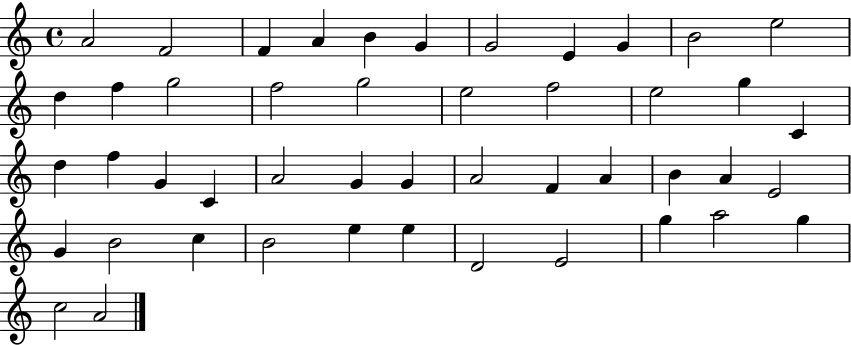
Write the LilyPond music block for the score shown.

{
  \clef treble
  \time 4/4
  \defaultTimeSignature
  \key c \major
  a'2 f'2 | f'4 a'4 b'4 g'4 | g'2 e'4 g'4 | b'2 e''2 | \break d''4 f''4 g''2 | f''2 g''2 | e''2 f''2 | e''2 g''4 c'4 | \break d''4 f''4 g'4 c'4 | a'2 g'4 g'4 | a'2 f'4 a'4 | b'4 a'4 e'2 | \break g'4 b'2 c''4 | b'2 e''4 e''4 | d'2 e'2 | g''4 a''2 g''4 | \break c''2 a'2 | \bar "|."
}